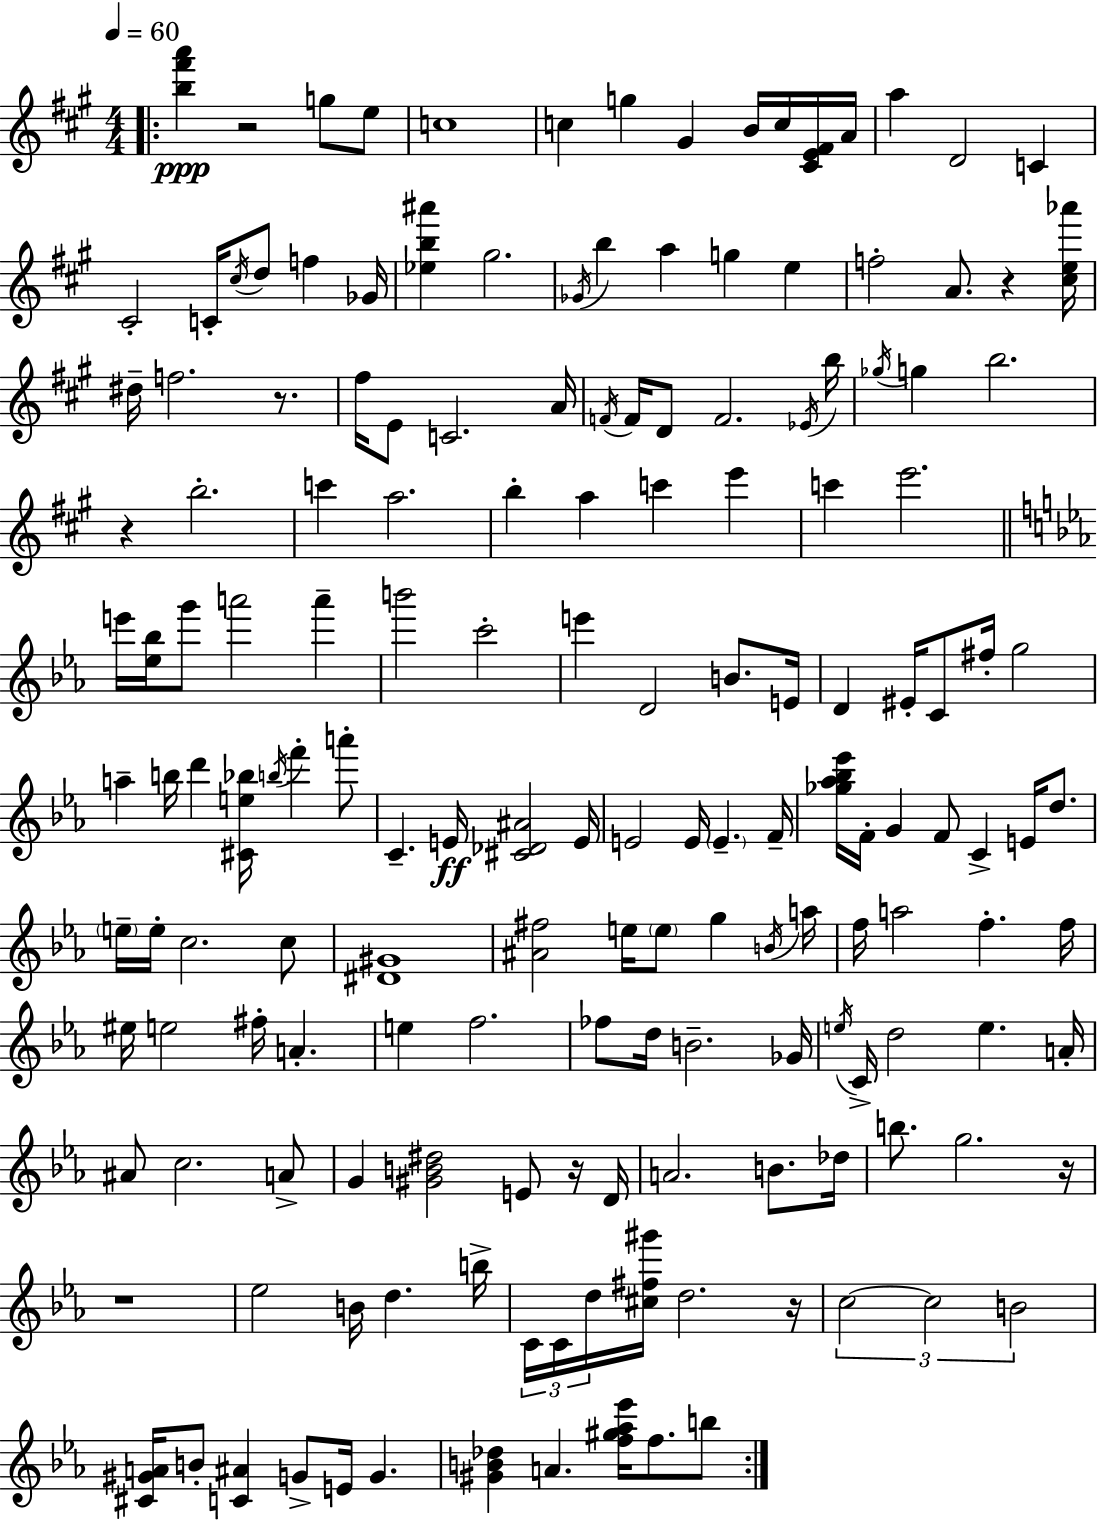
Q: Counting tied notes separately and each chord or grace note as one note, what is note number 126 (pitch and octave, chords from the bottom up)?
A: G4